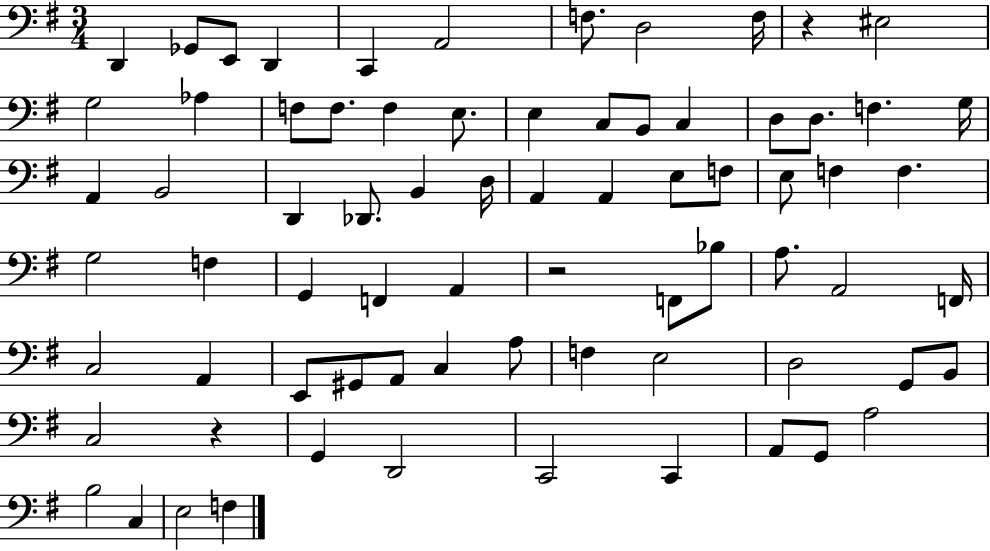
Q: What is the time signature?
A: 3/4